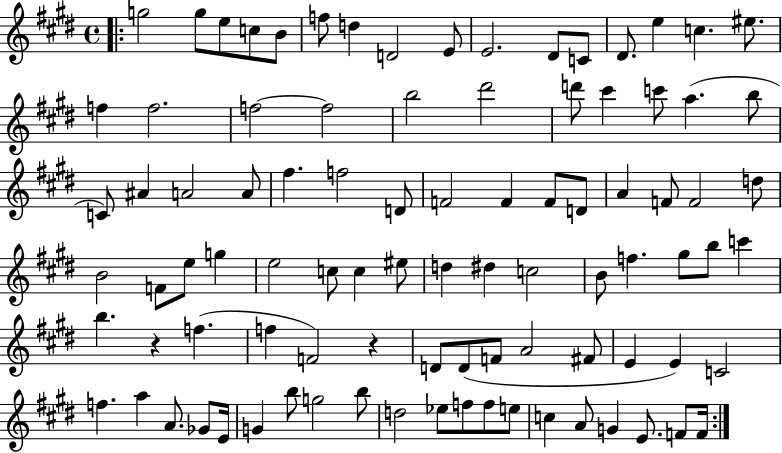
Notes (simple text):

G5/h G5/e E5/e C5/e B4/e F5/e D5/q D4/h E4/e E4/h. D#4/e C4/e D#4/e. E5/q C5/q. E#5/e. F5/q F5/h. F5/h F5/h B5/h D#6/h D6/e C#6/q C6/e A5/q. B5/e C4/e A#4/q A4/h A4/e F#5/q. F5/h D4/e F4/h F4/q F4/e D4/e A4/q F4/e F4/h D5/e B4/h F4/e E5/e G5/q E5/h C5/e C5/q E#5/e D5/q D#5/q C5/h B4/e F5/q. G#5/e B5/e C6/q B5/q. R/q F5/q. F5/q F4/h R/q D4/e D4/e F4/e A4/h F#4/e E4/q E4/q C4/h F5/q. A5/q A4/e. Gb4/e E4/s G4/q B5/e G5/h B5/e D5/h Eb5/e F5/e F5/e E5/e C5/q A4/e G4/q E4/e. F4/e F4/s